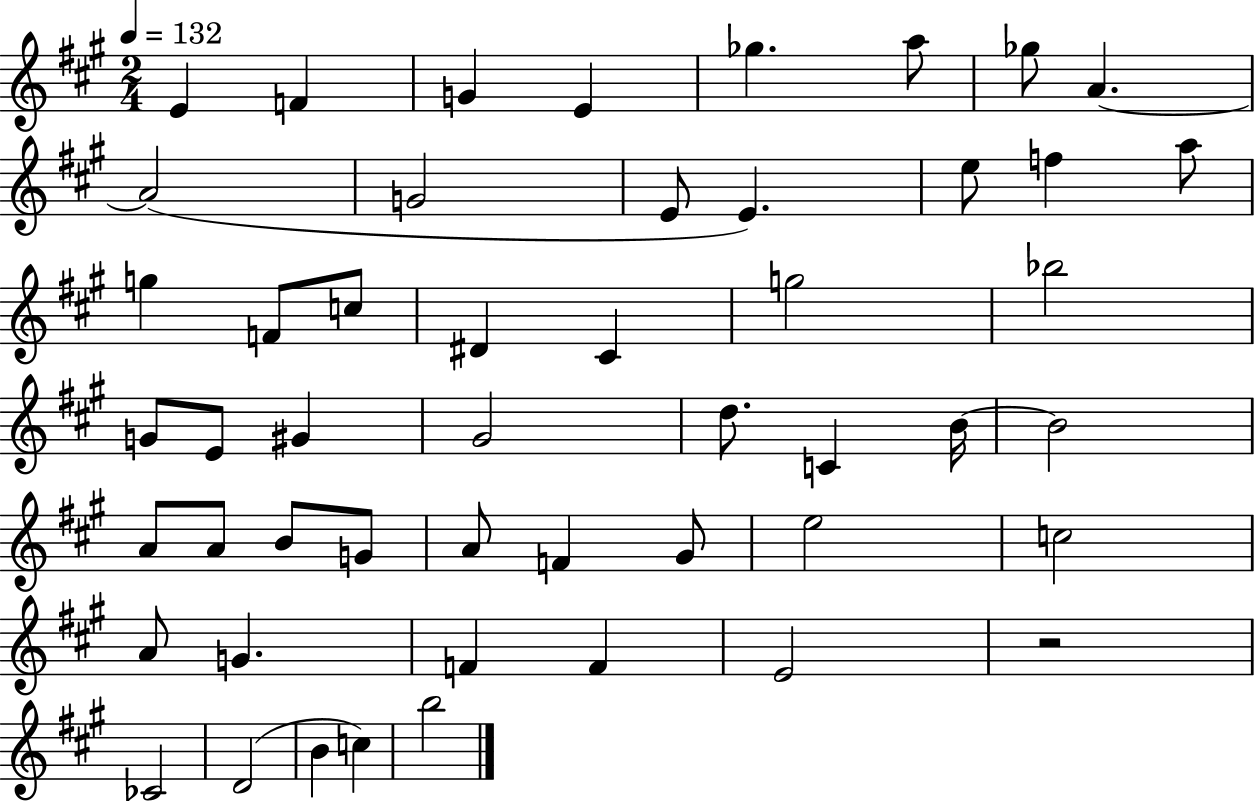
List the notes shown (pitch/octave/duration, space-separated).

E4/q F4/q G4/q E4/q Gb5/q. A5/e Gb5/e A4/q. A4/h G4/h E4/e E4/q. E5/e F5/q A5/e G5/q F4/e C5/e D#4/q C#4/q G5/h Bb5/h G4/e E4/e G#4/q G#4/h D5/e. C4/q B4/s B4/h A4/e A4/e B4/e G4/e A4/e F4/q G#4/e E5/h C5/h A4/e G4/q. F4/q F4/q E4/h R/h Cb4/h D4/h B4/q C5/q B5/h